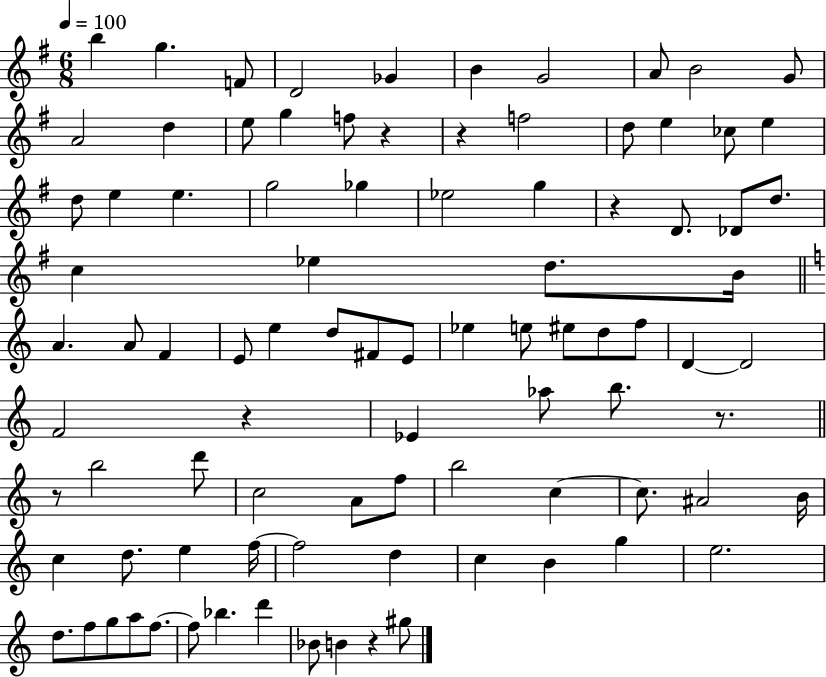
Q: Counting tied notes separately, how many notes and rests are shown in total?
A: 91